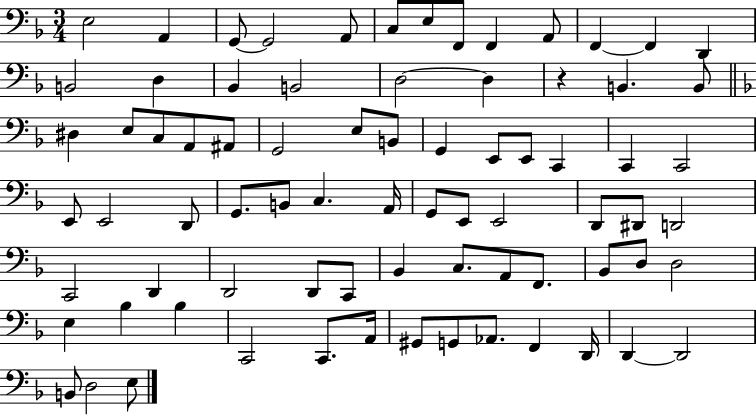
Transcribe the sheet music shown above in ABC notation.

X:1
T:
M:3/4
L:1/8
K:F clef=bass
E,4 A,,2 | G,,- G,,4 A,, | C, E, F,, F,,2 A,, | F,,2- F,,2 D,,2 |
=B,,4 D,2 | B,,2 =B,,4 | D,4- D,2 | z2 =B,,3 =B,, ||
K:F clef=bass
^D,2 E, C, A,, ^A,, | G,,4 E, =B,, | G,,2 E,, E,, C,,2 | C,,2 C,,4 |
E,, E,,4 D,, | G,,3/2 =B,, C,3 A,,/2 | G,, E,, E,,4 | D,, ^D,, =D,,4 |
C,,4 D,,2 | D,,4 D,, C,, | B,,2 C,3/2 A,, F,,3/2 | B,, D, D,4 |
E,2 B,2 B,2 | C,,4 C,,3/2 A,,/2 | ^G,, =G,, _A,,3/2 F,,2 D,,/2 | D,,2- D,,4 |
=B,, D,4 E, |]